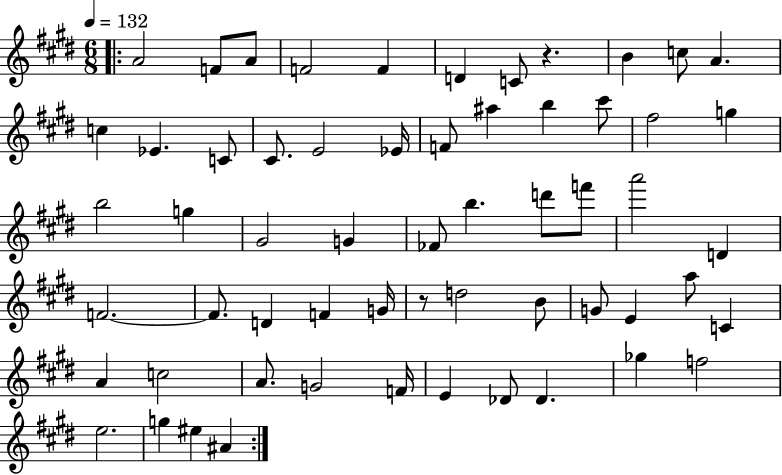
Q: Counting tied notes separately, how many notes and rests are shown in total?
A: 59